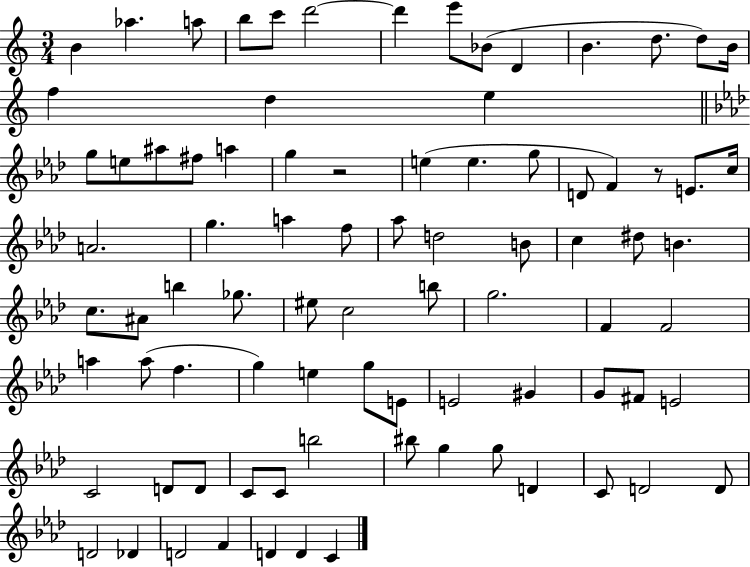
{
  \clef treble
  \numericTimeSignature
  \time 3/4
  \key c \major
  b'4 aes''4. a''8 | b''8 c'''8 d'''2~ | d'''4 e'''8 bes'8( d'4 | b'4. d''8. d''8) b'16 | \break f''4 d''4 e''4 | \bar "||" \break \key aes \major g''8 e''8 ais''8 fis''8 a''4 | g''4 r2 | e''4( e''4. g''8 | d'8 f'4) r8 e'8. c''16 | \break a'2. | g''4. a''4 f''8 | aes''8 d''2 b'8 | c''4 dis''8 b'4. | \break c''8. ais'8 b''4 ges''8. | eis''8 c''2 b''8 | g''2. | f'4 f'2 | \break a''4 a''8( f''4. | g''4) e''4 g''8 e'8 | e'2 gis'4 | g'8 fis'8 e'2 | \break c'2 d'8 d'8 | c'8 c'8 b''2 | bis''8 g''4 g''8 d'4 | c'8 d'2 d'8 | \break d'2 des'4 | d'2 f'4 | d'4 d'4 c'4 | \bar "|."
}